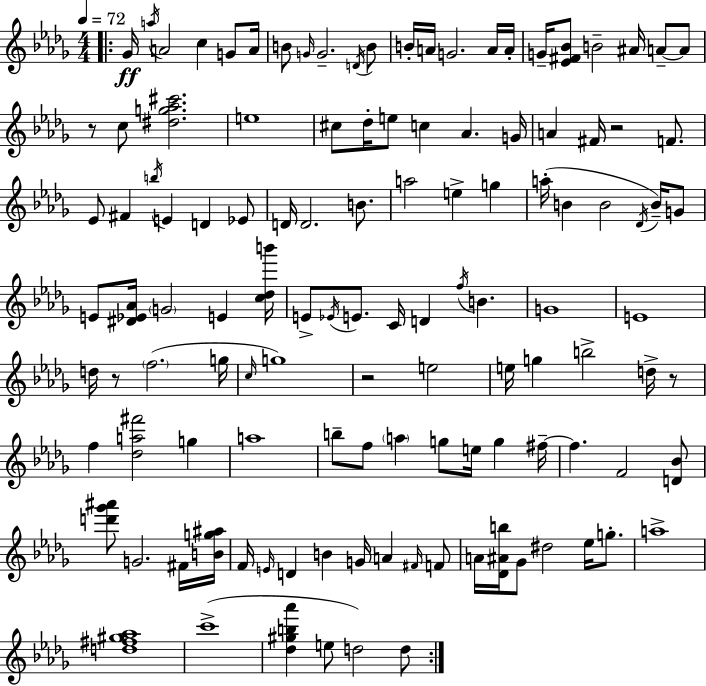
Gb4/s {A5/s} A4/h C5/q G4/e A4/s B4/e {G4/s} G4/h. {D4/s} B4/e B4/s A4/s G4/h. A4/s A4/s G4/s [Eb4,F#4,Bb4]/e B4/h A#4/s A4/e A4/e R/e C5/e [D#5,G5,Ab5,C#6]/h. E5/w C#5/e Db5/s E5/e C5/q Ab4/q. G4/s A4/q F#4/s R/h F4/e. Eb4/e F#4/q {B5/s} E4/q D4/q Eb4/e D4/s D4/h. B4/e. A5/h E5/q G5/q A5/s B4/q B4/h {Db4/s} B4/s G4/e E4/e [D#4,Eb4,Ab4]/s G4/h E4/q [C5,Db5,B6]/s E4/e {Eb4/s} E4/e. C4/s D4/q {F5/s} B4/q. G4/w E4/w D5/s R/e F5/h. G5/s {C5/s} G5/w R/h E5/h E5/s G5/q B5/h D5/s R/e F5/q [Db5,A5,F#6]/h G5/q A5/w B5/e F5/e A5/q G5/e E5/s G5/q F#5/s F#5/q. F4/h [D4,Bb4]/e [D6,Gb6,A#6]/e G4/h. F#4/s [B4,G5,A#5]/s F4/s {E4/s} D4/q B4/q G4/s A4/q {F#4/s} F4/e A4/s [Db4,A#4,B5]/s Gb4/e D#5/h Eb5/s G5/e. A5/w [D5,F#5,G#5,Ab5]/w C6/w [Db5,G#5,B5,Ab6]/q E5/e D5/h D5/e